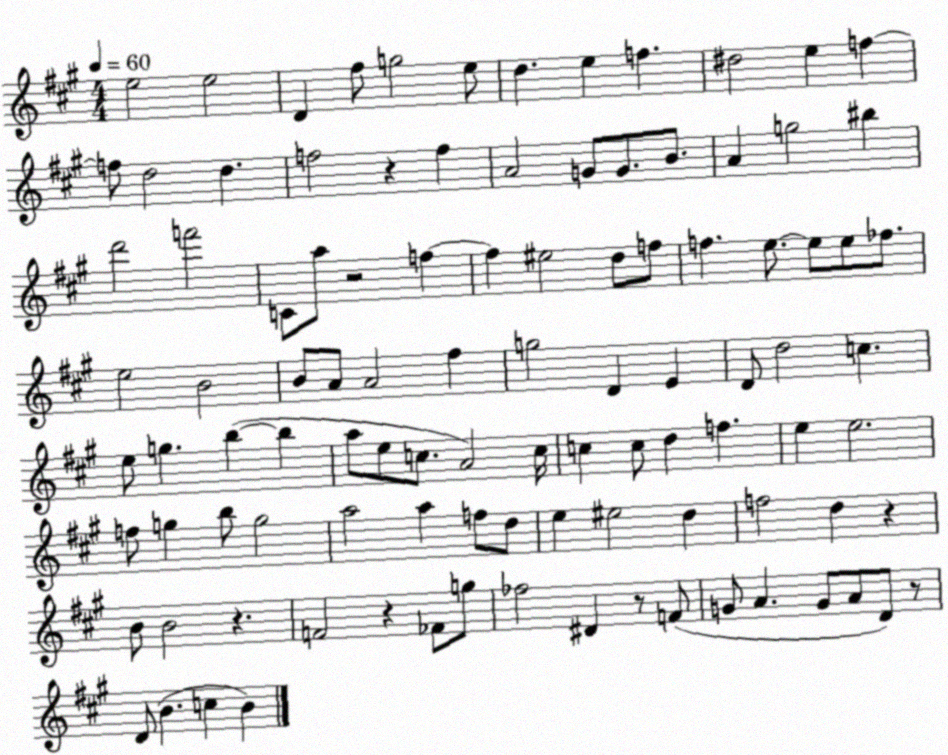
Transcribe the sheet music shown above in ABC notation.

X:1
T:
M:4/4
L:1/8
Q:1/4=60
K:A
e4 e4 | D2 f =g4 e | d3 e2 =f3 | ^d4 e2 =f2- |
=f d4 d3 | =f4 z2 =f2 | A4 =G =G3/2 B3/2 | A2 =g4 ^b2 |
d'4 =f'4 | =C a z4 =f2- | =f2 ^e4 d =f | =f3 e3/2- e e _f3/2 |
e4 B4 | B A A4 f2 | =g4 D2 E2 | D d4 =c3 |
e =g3 (b2- b2 | a e =c3/2 A4) =c/2 | =c2 =c d2 =f3 | e2 e6 |
=f =g2 b =g4 | a4 a2 =f d | e2 ^e4 d2 | =f4 d2 z2 |
B B4 z3 | =F4 z2 _F =g | _f4 ^D2 z (=F | =G A3 =G A D) z |
(D B3 =c2 B2) |]